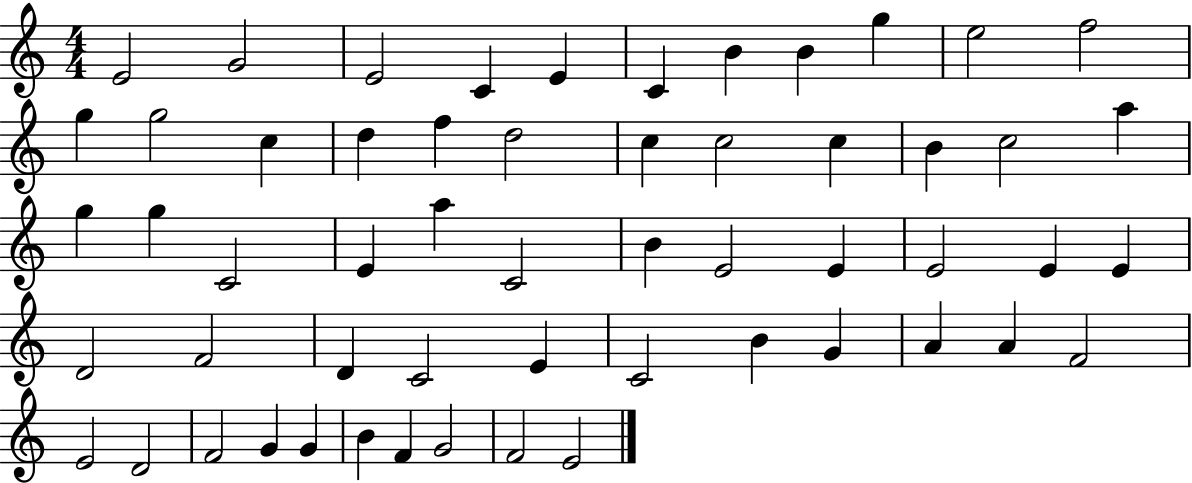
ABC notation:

X:1
T:
M:4/4
L:1/8
K:C
E4 G4 | E4 C2 E2 | C2 B2 B2 g2 | e4 f4 |
g2 g4 c2 | d2 f2 d4 | c2 c4 c2 | B2 c4 a2 |
g2 g2 C4 | E2 a2 C4 | B2 E4 E2 | E4 E2 E2 |
D4 F4 | D2 C4 E2 | C4 B2 G2 | A2 A2 F4 |
E4 D4 | F4 G2 G2 | B2 F2 G4 | F4 E4 |]